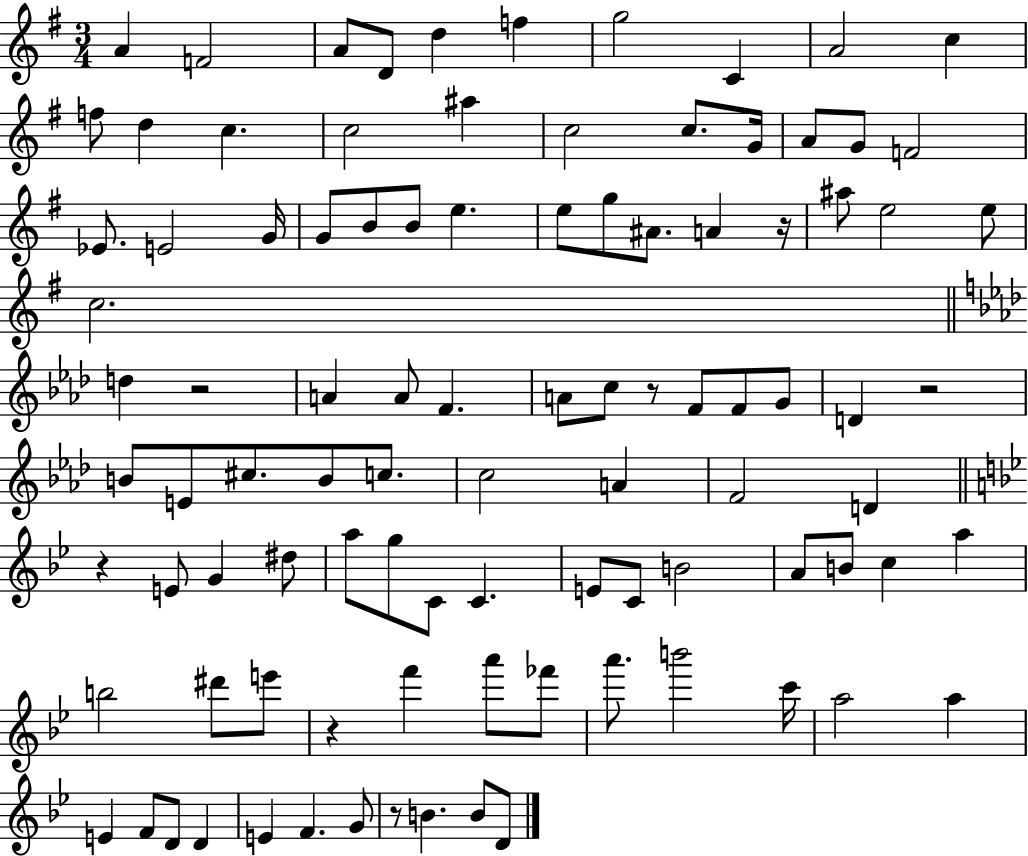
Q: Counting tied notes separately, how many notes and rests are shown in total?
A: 97